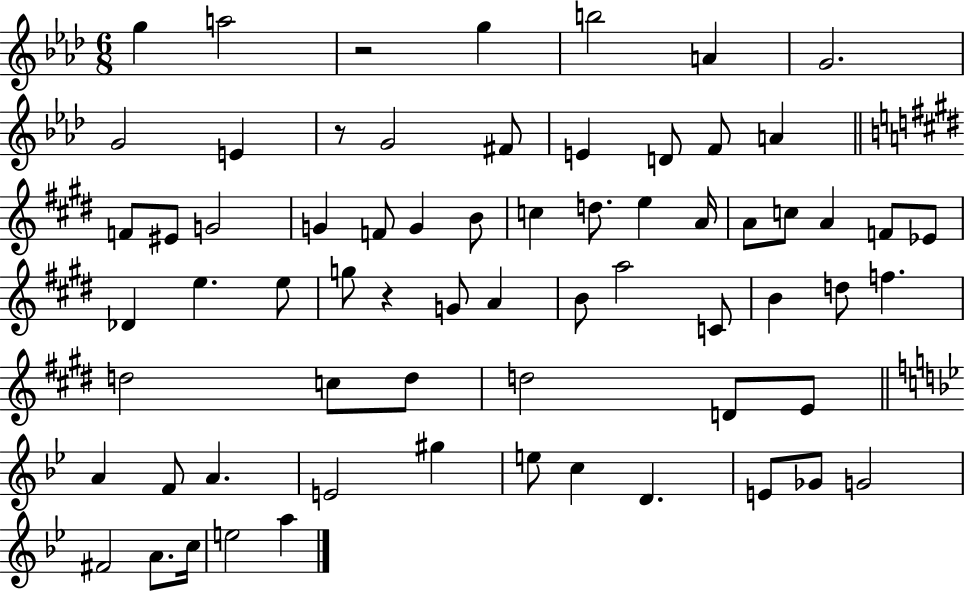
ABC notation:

X:1
T:
M:6/8
L:1/8
K:Ab
g2 =a4 | z4 g2 | =b4 =A2 | G6 |
G4 =E2 | z G4 ^F | =E2 =D F =A2 ||
K:E
=F ^E =G4 | =G2 =F =G2 B | =c2 =d3/2 e2 A/2 | A =c A2 =F _E |
_D2 e3 e | =g z2 =G A2 | B a4 =C | B2 =d =f3 |
=d4 =c =d | =d4 =D E ||
K:Bb
A2 F A3 | =E4 ^g2 | =e c2 D3 | =E _G =G4 |
^F4 A3/2 c/2 | =e4 a2 |]